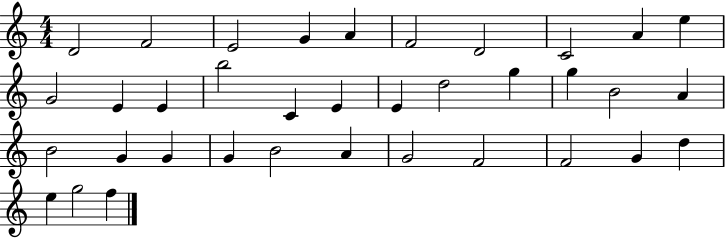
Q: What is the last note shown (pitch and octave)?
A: F5